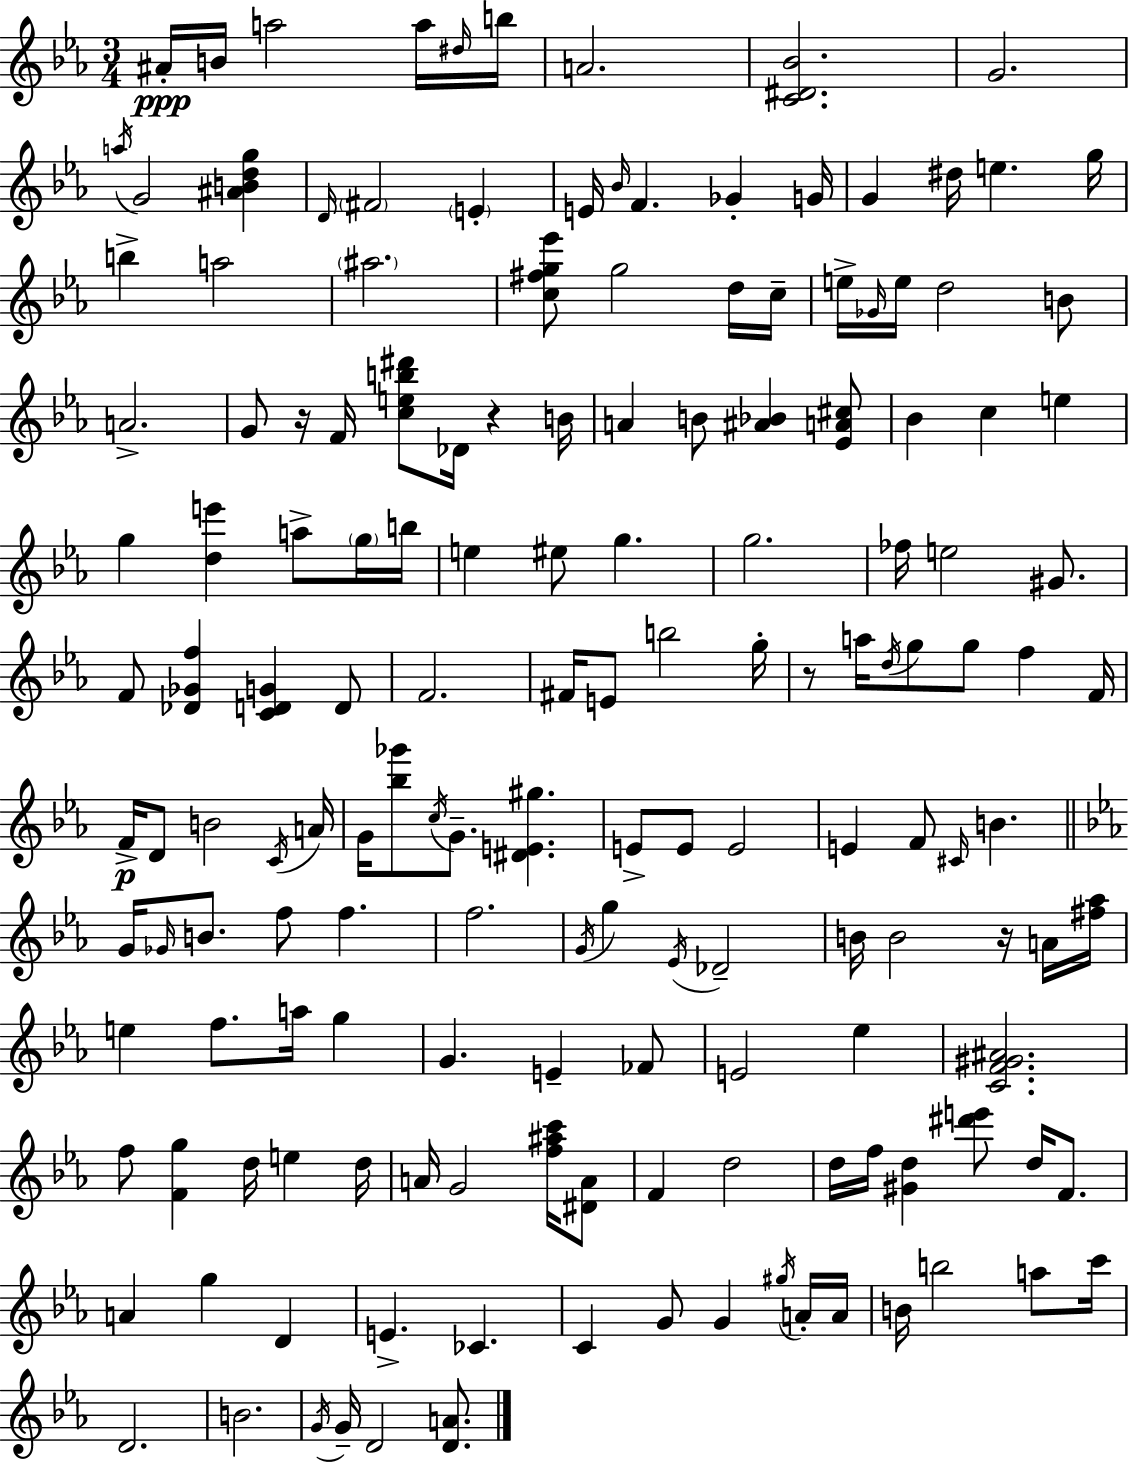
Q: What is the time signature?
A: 3/4